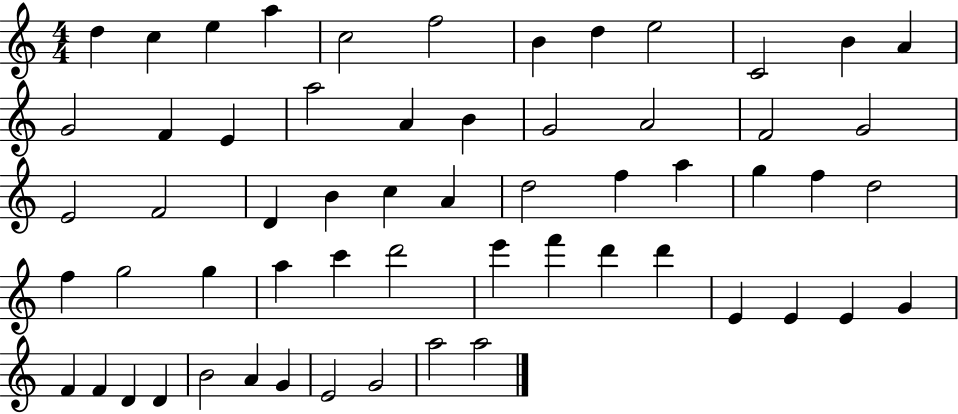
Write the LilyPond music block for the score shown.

{
  \clef treble
  \numericTimeSignature
  \time 4/4
  \key c \major
  d''4 c''4 e''4 a''4 | c''2 f''2 | b'4 d''4 e''2 | c'2 b'4 a'4 | \break g'2 f'4 e'4 | a''2 a'4 b'4 | g'2 a'2 | f'2 g'2 | \break e'2 f'2 | d'4 b'4 c''4 a'4 | d''2 f''4 a''4 | g''4 f''4 d''2 | \break f''4 g''2 g''4 | a''4 c'''4 d'''2 | e'''4 f'''4 d'''4 d'''4 | e'4 e'4 e'4 g'4 | \break f'4 f'4 d'4 d'4 | b'2 a'4 g'4 | e'2 g'2 | a''2 a''2 | \break \bar "|."
}